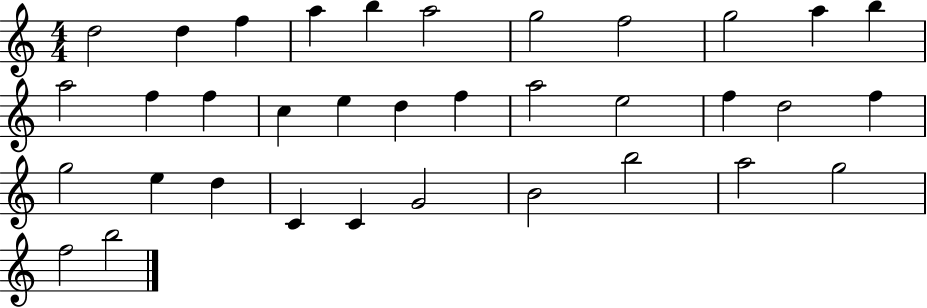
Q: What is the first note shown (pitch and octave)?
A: D5